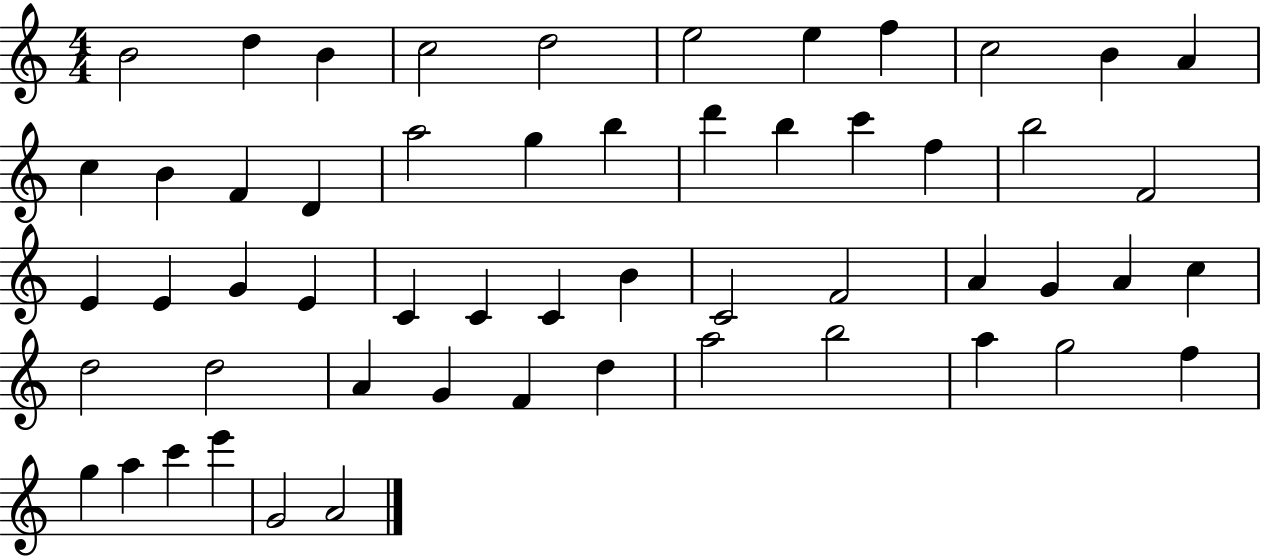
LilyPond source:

{
  \clef treble
  \numericTimeSignature
  \time 4/4
  \key c \major
  b'2 d''4 b'4 | c''2 d''2 | e''2 e''4 f''4 | c''2 b'4 a'4 | \break c''4 b'4 f'4 d'4 | a''2 g''4 b''4 | d'''4 b''4 c'''4 f''4 | b''2 f'2 | \break e'4 e'4 g'4 e'4 | c'4 c'4 c'4 b'4 | c'2 f'2 | a'4 g'4 a'4 c''4 | \break d''2 d''2 | a'4 g'4 f'4 d''4 | a''2 b''2 | a''4 g''2 f''4 | \break g''4 a''4 c'''4 e'''4 | g'2 a'2 | \bar "|."
}